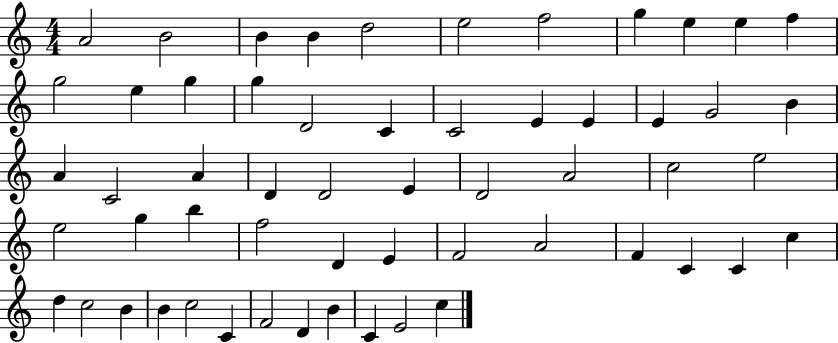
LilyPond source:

{
  \clef treble
  \numericTimeSignature
  \time 4/4
  \key c \major
  a'2 b'2 | b'4 b'4 d''2 | e''2 f''2 | g''4 e''4 e''4 f''4 | \break g''2 e''4 g''4 | g''4 d'2 c'4 | c'2 e'4 e'4 | e'4 g'2 b'4 | \break a'4 c'2 a'4 | d'4 d'2 e'4 | d'2 a'2 | c''2 e''2 | \break e''2 g''4 b''4 | f''2 d'4 e'4 | f'2 a'2 | f'4 c'4 c'4 c''4 | \break d''4 c''2 b'4 | b'4 c''2 c'4 | f'2 d'4 b'4 | c'4 e'2 c''4 | \break \bar "|."
}